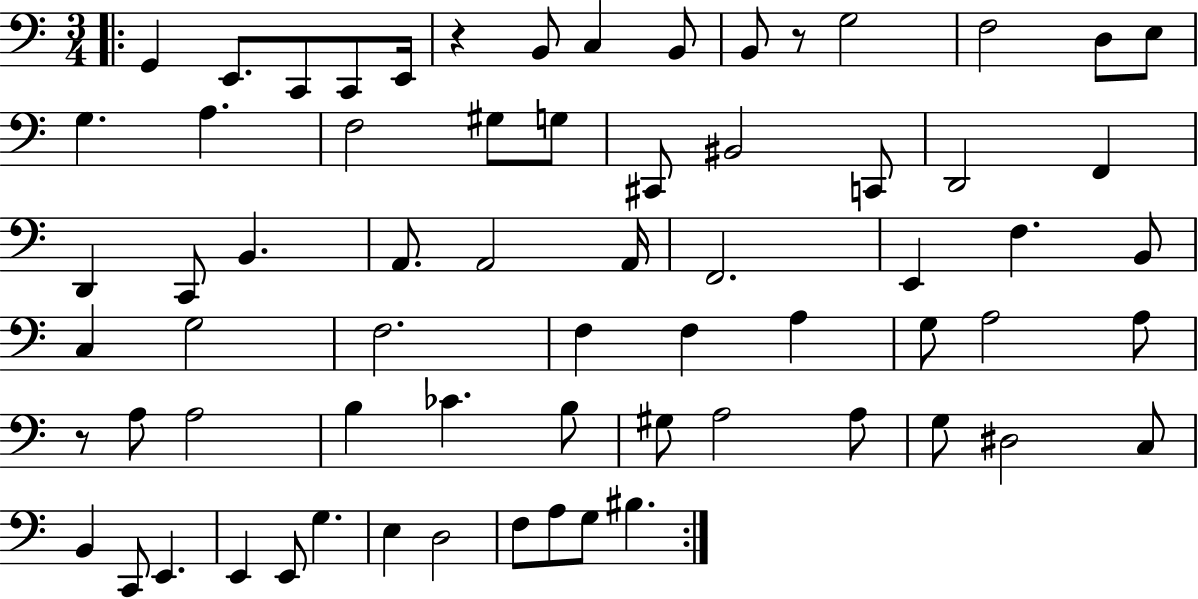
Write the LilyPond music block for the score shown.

{
  \clef bass
  \numericTimeSignature
  \time 3/4
  \key c \major
  \repeat volta 2 { \bar ".|:" g,4 e,8. c,8 c,8 e,16 | r4 b,8 c4 b,8 | b,8 r8 g2 | f2 d8 e8 | \break g4. a4. | f2 gis8 g8 | cis,8 bis,2 c,8 | d,2 f,4 | \break d,4 c,8 b,4. | a,8. a,2 a,16 | f,2. | e,4 f4. b,8 | \break c4 g2 | f2. | f4 f4 a4 | g8 a2 a8 | \break r8 a8 a2 | b4 ces'4. b8 | gis8 a2 a8 | g8 dis2 c8 | \break b,4 c,8 e,4. | e,4 e,8 g4. | e4 d2 | f8 a8 g8 bis4. | \break }
}